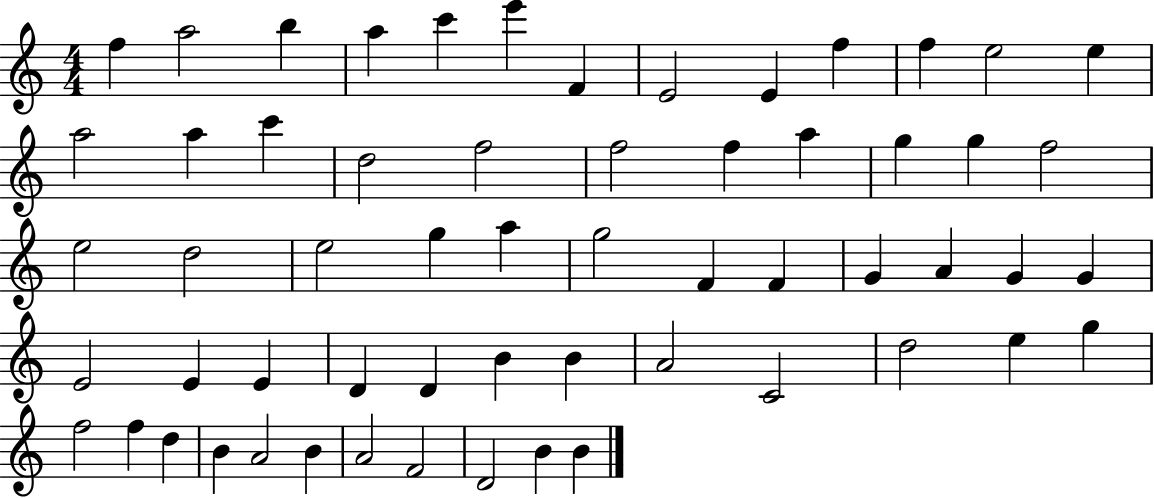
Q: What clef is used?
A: treble